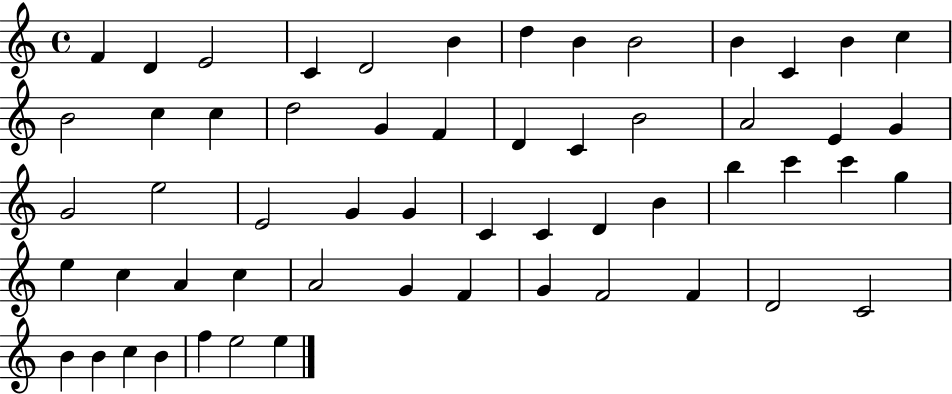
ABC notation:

X:1
T:
M:C
L:1/8
K:C
F2 D2 E4 | C2 D4 B2 | d2 B2 B4 | B2 C2 B2 c2 |
B4 c2 c2 | d4 G2 F2 | D2 C2 B4 | A4 E2 G2 |
G4 e4 | E4 G2 G2 | C2 C2 D2 B2 | b2 c'2 c'2 g2 |
e2 c2 A2 c2 | A4 G2 F2 | G2 F4 F2 | D4 C4 |
B2 B2 c2 B2 | f2 e4 e2 |]